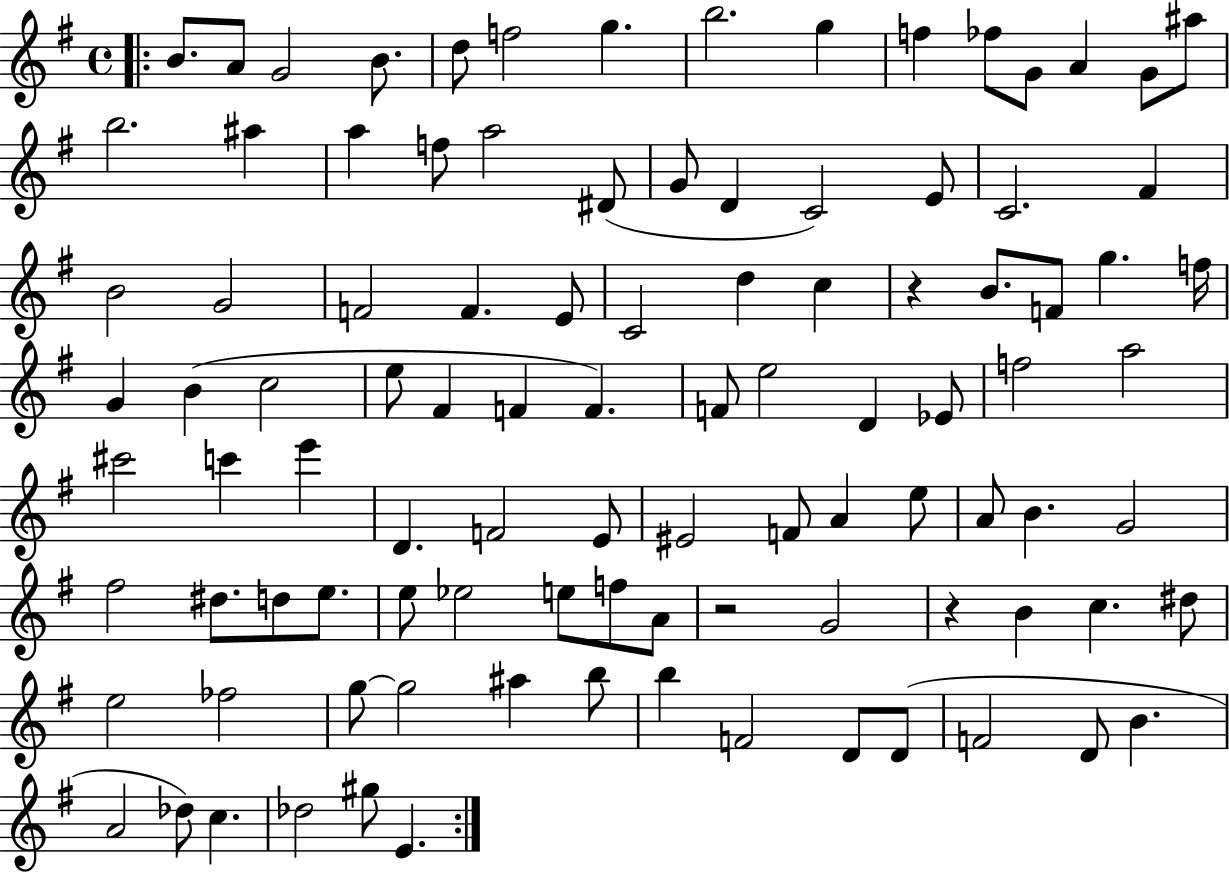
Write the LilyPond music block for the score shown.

{
  \clef treble
  \time 4/4
  \defaultTimeSignature
  \key g \major
  \repeat volta 2 { \bar ".|:" b'8. a'8 g'2 b'8. | d''8 f''2 g''4. | b''2. g''4 | f''4 fes''8 g'8 a'4 g'8 ais''8 | \break b''2. ais''4 | a''4 f''8 a''2 dis'8( | g'8 d'4 c'2) e'8 | c'2. fis'4 | \break b'2 g'2 | f'2 f'4. e'8 | c'2 d''4 c''4 | r4 b'8. f'8 g''4. f''16 | \break g'4 b'4( c''2 | e''8 fis'4 f'4 f'4.) | f'8 e''2 d'4 ees'8 | f''2 a''2 | \break cis'''2 c'''4 e'''4 | d'4. f'2 e'8 | eis'2 f'8 a'4 e''8 | a'8 b'4. g'2 | \break fis''2 dis''8. d''8 e''8. | e''8 ees''2 e''8 f''8 a'8 | r2 g'2 | r4 b'4 c''4. dis''8 | \break e''2 fes''2 | g''8~ g''2 ais''4 b''8 | b''4 f'2 d'8 d'8( | f'2 d'8 b'4. | \break a'2 des''8) c''4. | des''2 gis''8 e'4. | }
}